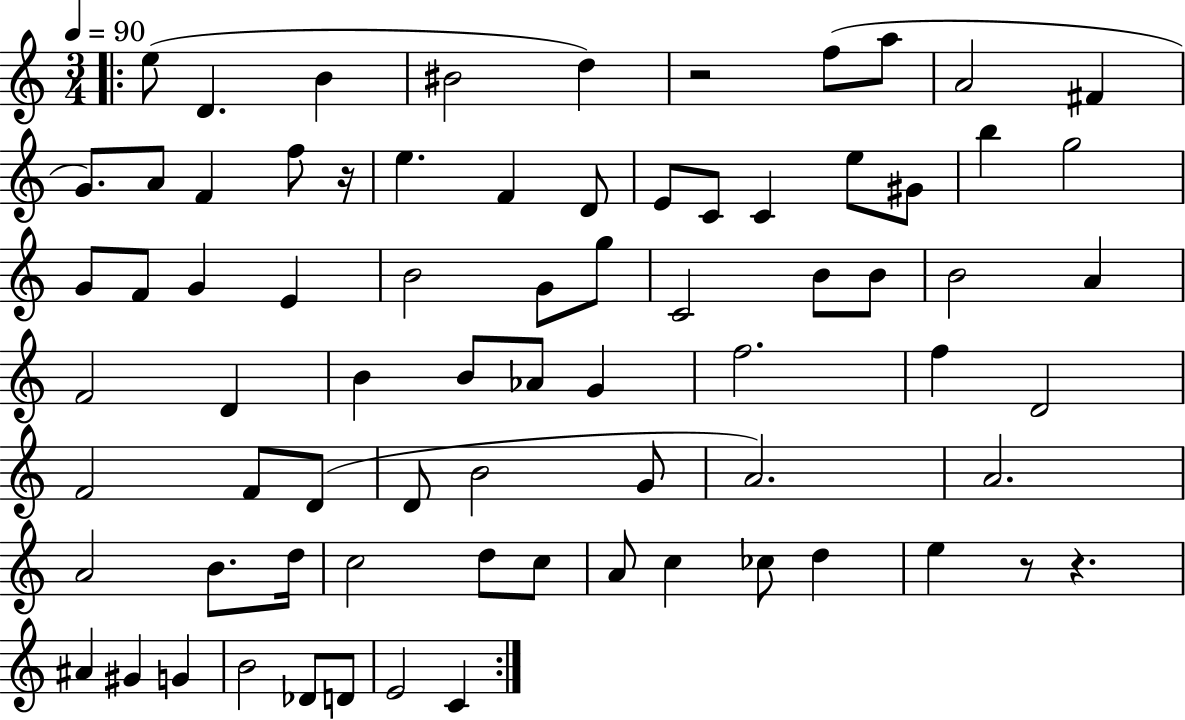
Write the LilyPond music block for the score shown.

{
  \clef treble
  \numericTimeSignature
  \time 3/4
  \key c \major
  \tempo 4 = 90
  \repeat volta 2 { \bar ".|:" e''8( d'4. b'4 | bis'2 d''4) | r2 f''8( a''8 | a'2 fis'4 | \break g'8.) a'8 f'4 f''8 r16 | e''4. f'4 d'8 | e'8 c'8 c'4 e''8 gis'8 | b''4 g''2 | \break g'8 f'8 g'4 e'4 | b'2 g'8 g''8 | c'2 b'8 b'8 | b'2 a'4 | \break f'2 d'4 | b'4 b'8 aes'8 g'4 | f''2. | f''4 d'2 | \break f'2 f'8 d'8( | d'8 b'2 g'8 | a'2.) | a'2. | \break a'2 b'8. d''16 | c''2 d''8 c''8 | a'8 c''4 ces''8 d''4 | e''4 r8 r4. | \break ais'4 gis'4 g'4 | b'2 des'8 d'8 | e'2 c'4 | }
}